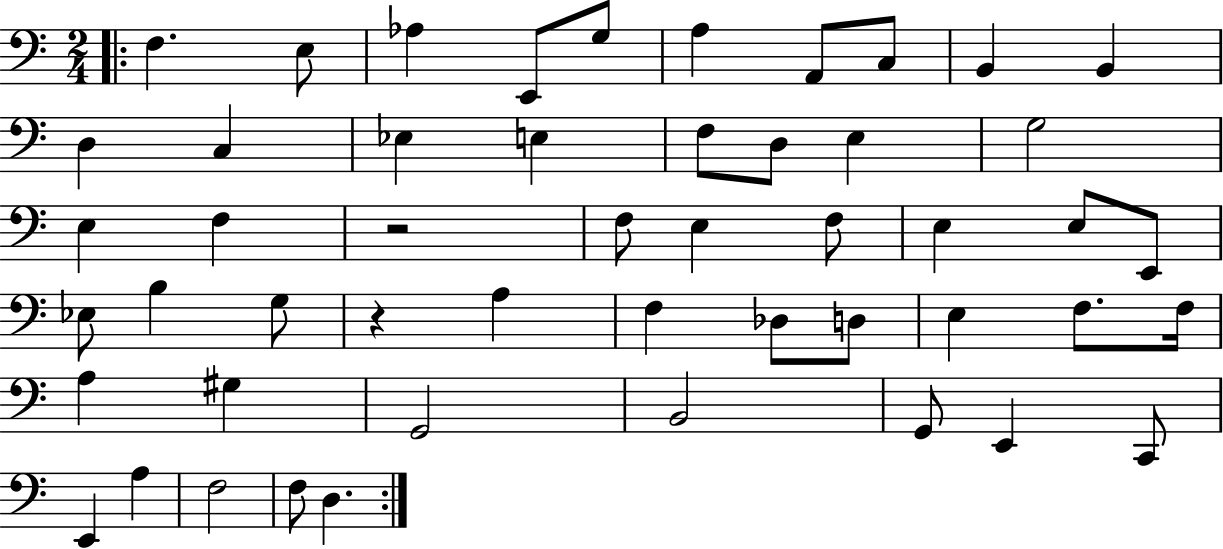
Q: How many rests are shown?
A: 2